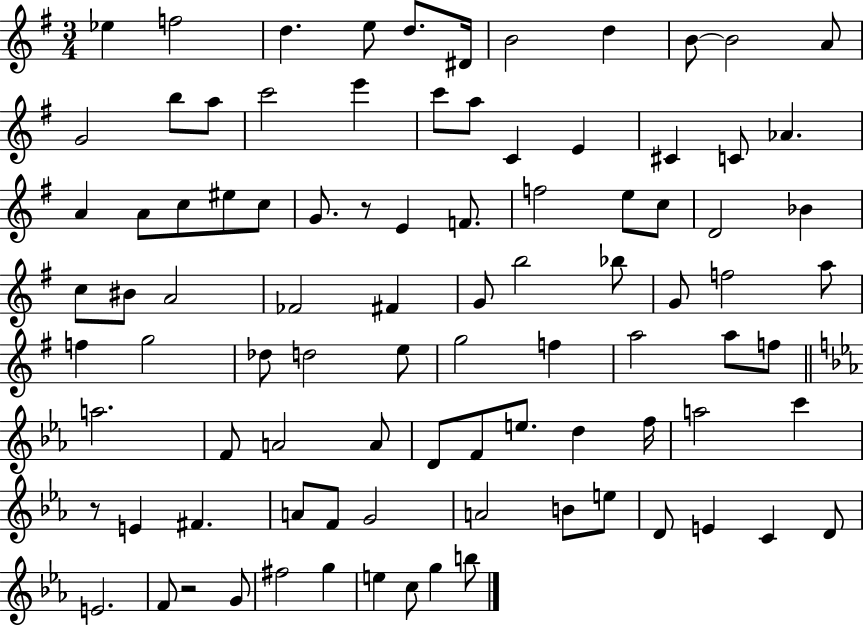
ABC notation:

X:1
T:
M:3/4
L:1/8
K:G
_e2 =f4 | d3 e d3/2 ^D/2 | B4 d2 | B- B4 A |
G4 b a | c'4 e'2 | c' a C2 E2 | ^C2 =C _A3 |
A2 A c ^e c | G3/2 z E2 =F3/2 | =f4 e c | D4 _B2 |
c ^B A4 | _F4 ^F2 | G b4 _b | G =f4 a |
=f2 g4 | _d =d4 e | g4 =f2 | a4 a =f ||
K:Eb
=a6 | F =A4 =A | D F =e3/2 d2 f/2 | =a4 c'2 |
z =E2 ^F3 | =A F G4 | =A4 =B =e | D =E2 C2 D |
=E6 | F z4 G | ^f4 g2 | =e2 c g2 =b |]